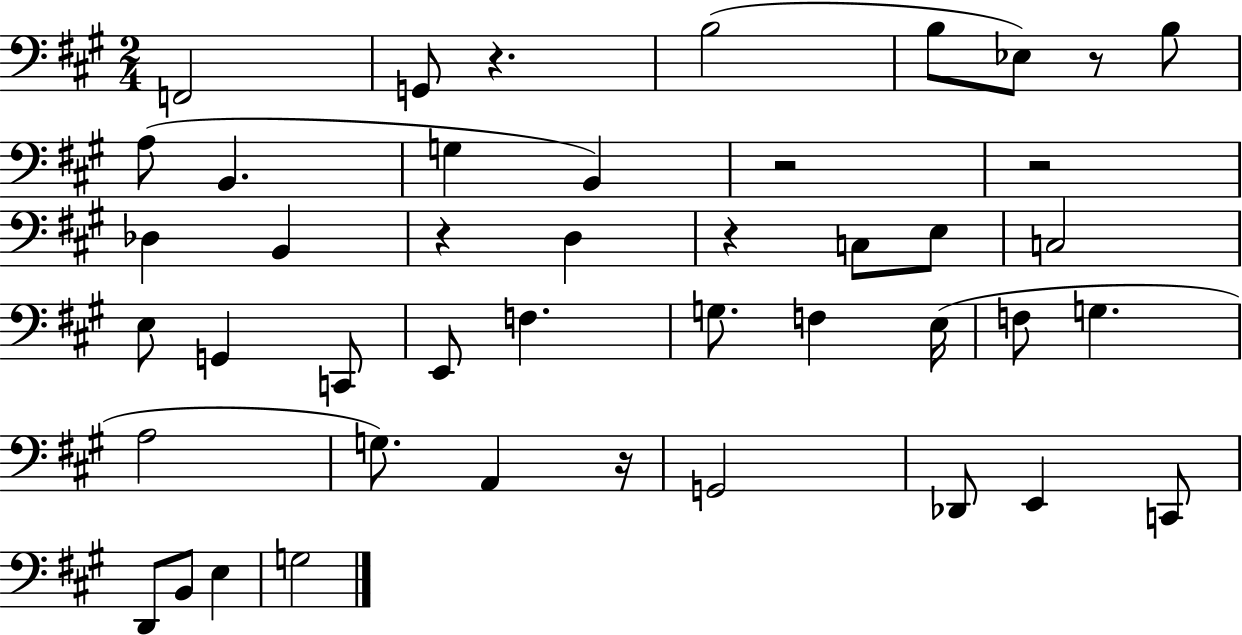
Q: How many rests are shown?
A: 7